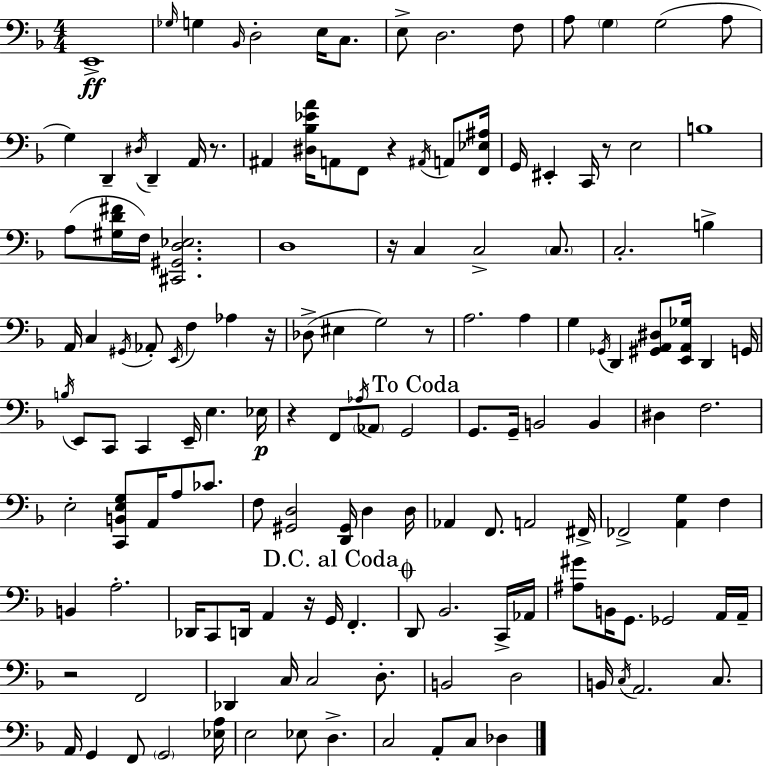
{
  \clef bass
  \numericTimeSignature
  \time 4/4
  \key d \minor
  e,1->\ff | \grace { ges16 } g4 \grace { bes,16 } d2-. e16 c8. | e8-> d2. f8 | a8 \parenthesize g4 g2( a8 | \break g4) d,4-- \acciaccatura { dis16 } d,4-- a,16 r8. | ais,4 <dis bes ees' a'>16 a,8 f,8 r4 \acciaccatura { ais,16 } a,8 <f, ees ais>16 | g,16 eis,4-. c,16 r8 e2 | b1 | \break a8( <gis d' fis'>16 f16) <cis, gis, d ees>2. | d1 | r16 c4 c2-> \parenthesize c8. | c2.-. b4-> | \break a,16 c4 \acciaccatura { gis,16 } aes,8-. \acciaccatura { e,16 } f4 aes4 r16 | des8->( eis4 g2) r8 | a2. a4 | g4 \acciaccatura { ges,16 } d,4 <gis, a, dis>8 <e, a, ges>16 d,4 g,16 | \break \acciaccatura { b16 } e,8 c,8 c,4 e,16-- e4. ees16\p | r4 f,8 \acciaccatura { aes16 } \parenthesize aes,8 g,2 | \once \override Score.RehearsalMark.break-visibility = #begin-of-line-invisible \once \override Score.RehearsalMark.self-alignment-X = #RIGHT \mark "To Coda" g,8. g,16-- b,2 b,4 | dis4 f2. | \break e2-. <c, b, e g>8 a,16 a8 ces'8. | f8 <gis, d>2 <d, gis,>16 d4 d16 | aes,4 f,8. a,2 fis,16-> | fes,2-> <a, g>4 f4 | \break b,4 a2.-. | des,16 c,8 d,16 a,4 r16 g,16 f,4.-. | \once \override Score.RehearsalMark.break-visibility = #begin-of-line-invisible \once \override Score.RehearsalMark.self-alignment-X = #RIGHT \mark "D.C. al Coda" <>^\markup { \musicglyph "scripts.coda" } d,8 bes,2. c,16-> aes,16 | <ais gis'>8 b,16 g,8. ges,2 a,16 a,16-- | \break r2 f,2 | des,4 c16 c2 d8.-. | b,2 d2 | b,16 \acciaccatura { c16 } a,2. c8. | \break a,16 g,4 f,8 \parenthesize g,2 <ees a>16 | e2 ees8 d4.-> | c2 a,8-. c8 des4 | \bar "|."
}